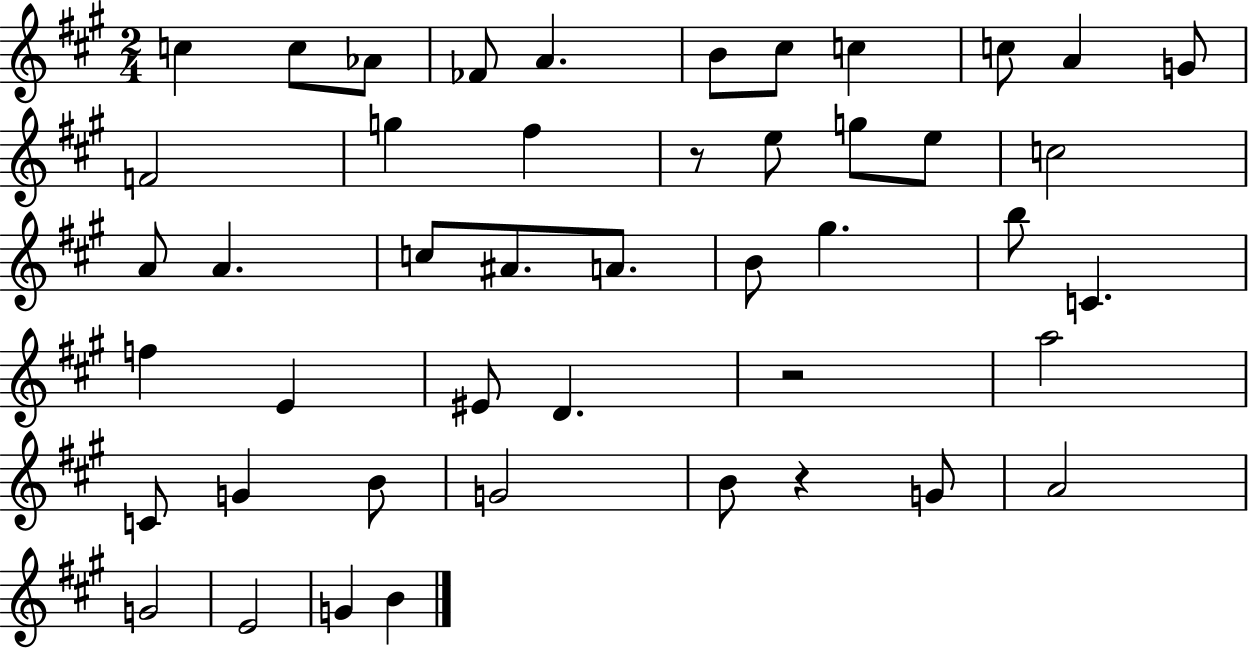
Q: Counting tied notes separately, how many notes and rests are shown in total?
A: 46